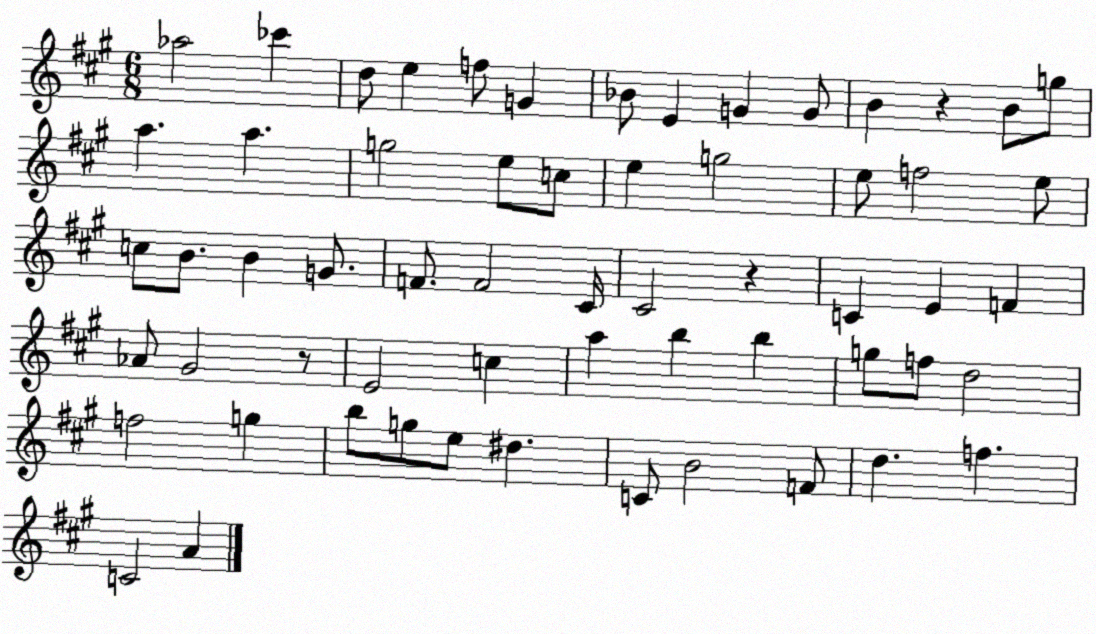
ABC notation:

X:1
T:
M:6/8
L:1/8
K:A
_a4 _c'2 | d e2 =f =G2 | _B E2 =G2 =G | B2 z2 B =g |
a3 a3 | =g4 e =c | e2 =g4 | e =f4 e |
=c B3/2 B2 =G3/2 | =F3/2 =F4 C/2 | C4 z2 | =C2 E2 =F2 |
_A G4 z | E4 =c2 | a2 b2 b2 | =g =f d4 |
=f4 =g2 | b =g e ^d3 | =C B4 =F | d3 =f3 |
=C4 A2 |]